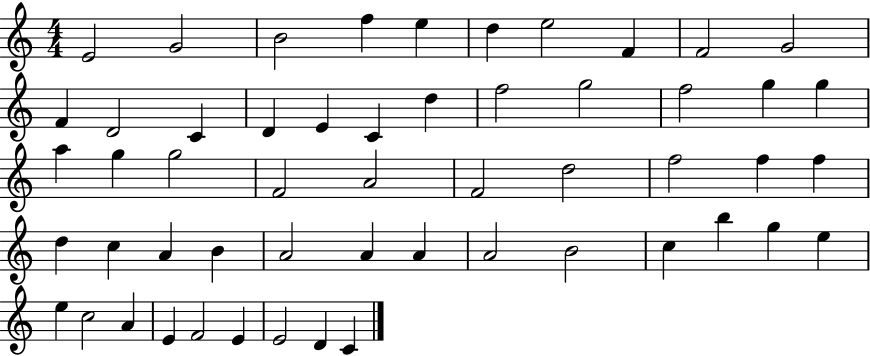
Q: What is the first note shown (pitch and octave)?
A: E4